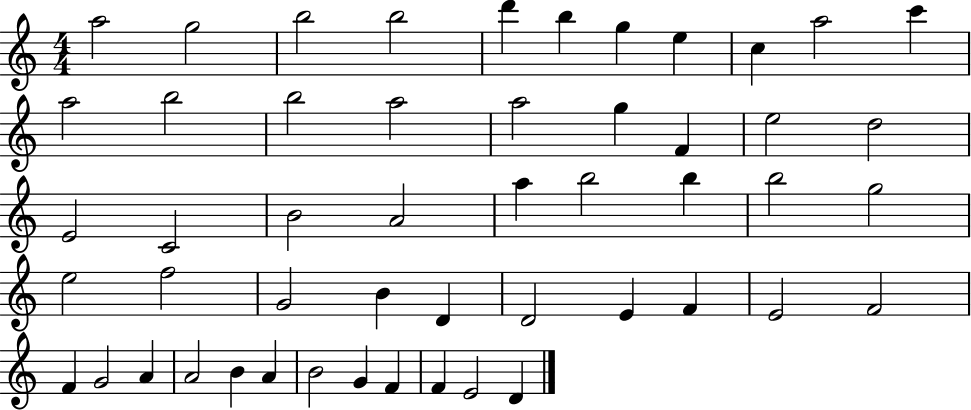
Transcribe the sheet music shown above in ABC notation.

X:1
T:
M:4/4
L:1/8
K:C
a4 g4 | b4 b4 | d'2 b2 g2 e2 | c2 a4 c'2 |
a4 b4 | b4 a4 | a4 g2 F2 | e4 d4 |
E4 C4 | B4 A4 | a2 b4 b2 | b4 g4 |
e4 f4 | G4 B2 D2 | D4 E2 F2 | E4 F4 |
F2 G4 A2 | A4 B2 A2 | B4 G2 F2 | F2 E4 D2 |]